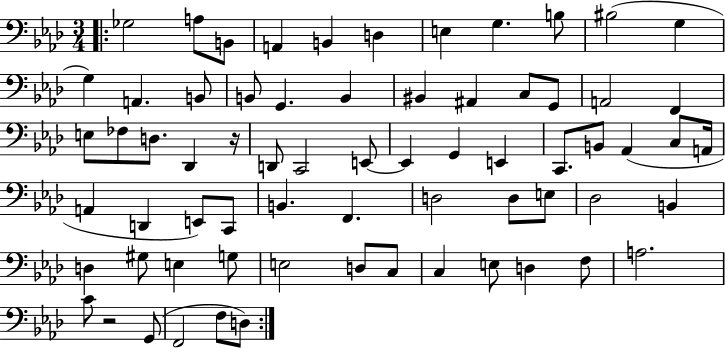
Gb3/h A3/e B2/e A2/q B2/q D3/q E3/q G3/q. B3/e B#3/h G3/q G3/q A2/q. B2/e B2/e G2/q. B2/q B#2/q A#2/q C3/e G2/e A2/h F2/q E3/e Fb3/e D3/e. Db2/q R/s D2/e C2/h E2/e E2/q G2/q E2/q C2/e. B2/e Ab2/q C3/e A2/s A2/q D2/q E2/e C2/e B2/q. F2/q. D3/h D3/e E3/e Db3/h B2/q D3/q G#3/e E3/q G3/e E3/h D3/e C3/e C3/q E3/e D3/q F3/e A3/h. C4/e R/h G2/e F2/h F3/e D3/e